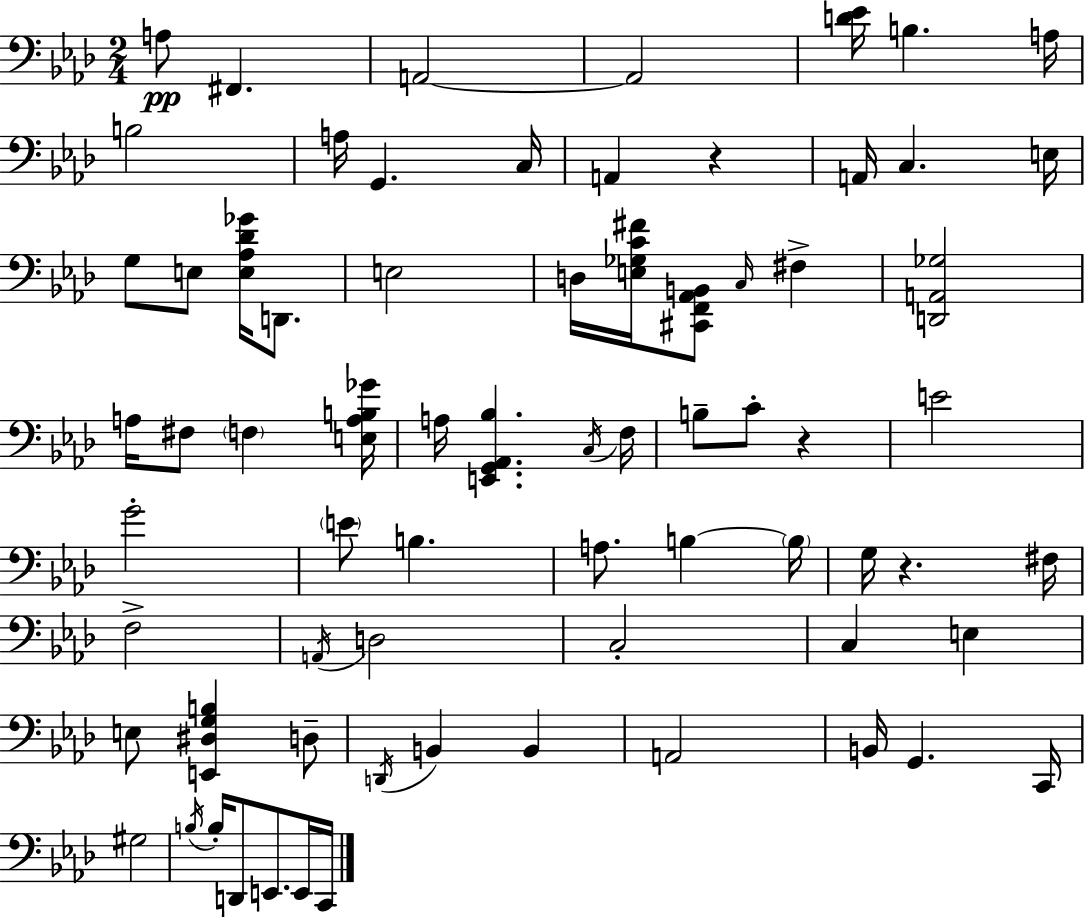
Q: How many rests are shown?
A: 3